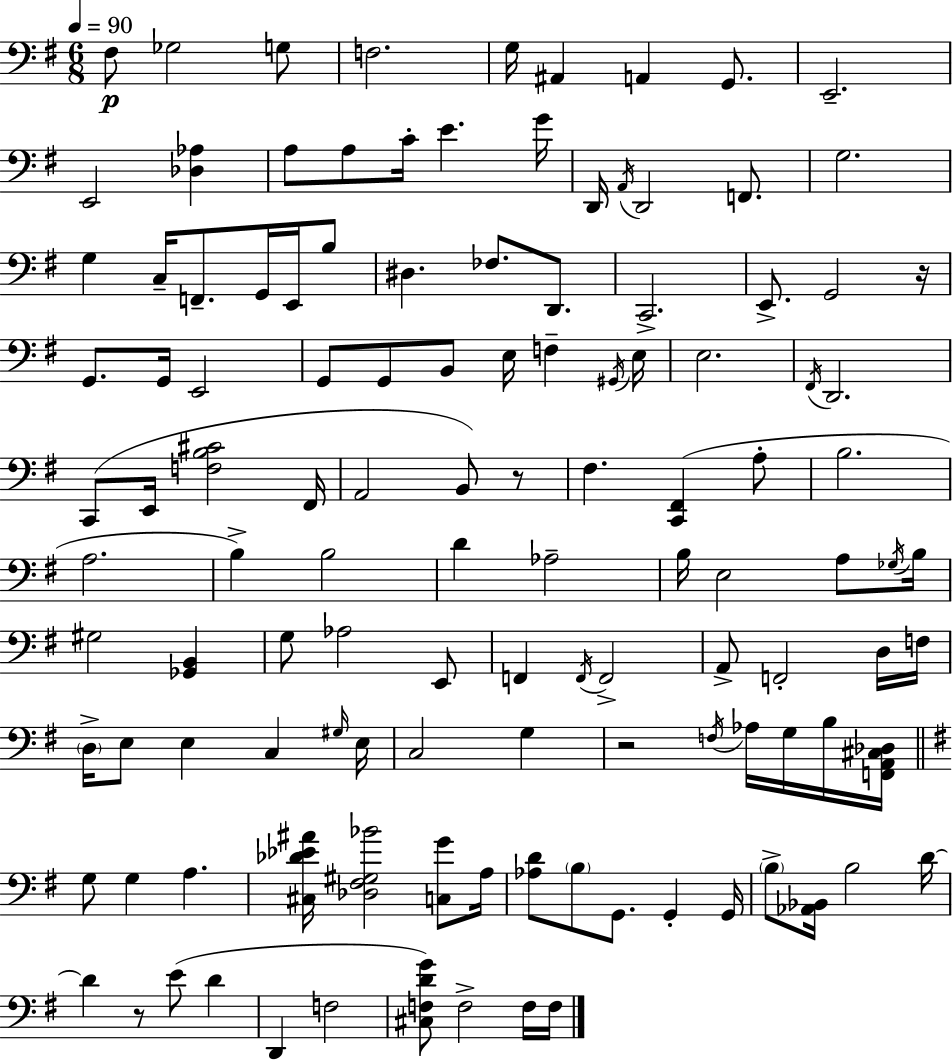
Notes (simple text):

F#3/e Gb3/h G3/e F3/h. G3/s A#2/q A2/q G2/e. E2/h. E2/h [Db3,Ab3]/q A3/e A3/e C4/s E4/q. G4/s D2/s {A2/s} D2/h F2/e. G3/h. G3/q C3/s F2/e. G2/s E2/s B3/e D#3/q. Fb3/e. D2/e. C2/h. E2/e. G2/h R/s G2/e. G2/s E2/h G2/e G2/e B2/e E3/s F3/q {G#2/s} E3/s E3/h. {F#2/s} D2/h. C2/e E2/s [F3,B3,C#4]/h F#2/s A2/h B2/e R/e F#3/q. [C2,F#2]/q A3/e B3/h. A3/h. B3/q B3/h D4/q Ab3/h B3/s E3/h A3/e {Gb3/s} B3/s G#3/h [Gb2,B2]/q G3/e Ab3/h E2/e F2/q {F2/s} F2/h A2/e F2/h D3/s F3/s D3/s E3/e E3/q C3/q {G#3/s} E3/s C3/h G3/q R/h {F3/s} Ab3/s G3/s B3/s [F2,A2,C#3,Db3]/s G3/e G3/q A3/q. [C#3,Db4,Eb4,A#4]/s [Db3,F#3,G#3,Bb4]/h [C3,G4]/e A3/s [Ab3,D4]/e B3/e G2/e. G2/q G2/s B3/e [Ab2,Bb2]/s B3/h D4/s D4/q R/e E4/e D4/q D2/q F3/h [C#3,F3,D4,G4]/e F3/h F3/s F3/s